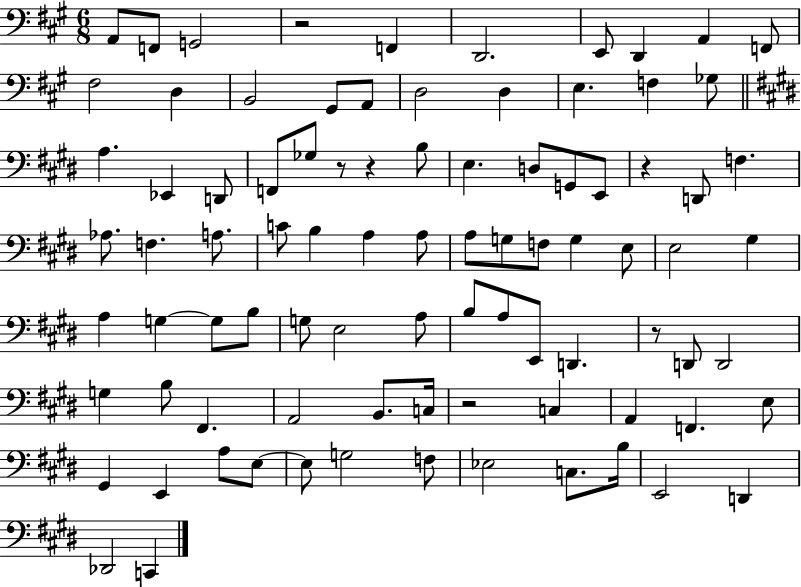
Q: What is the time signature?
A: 6/8